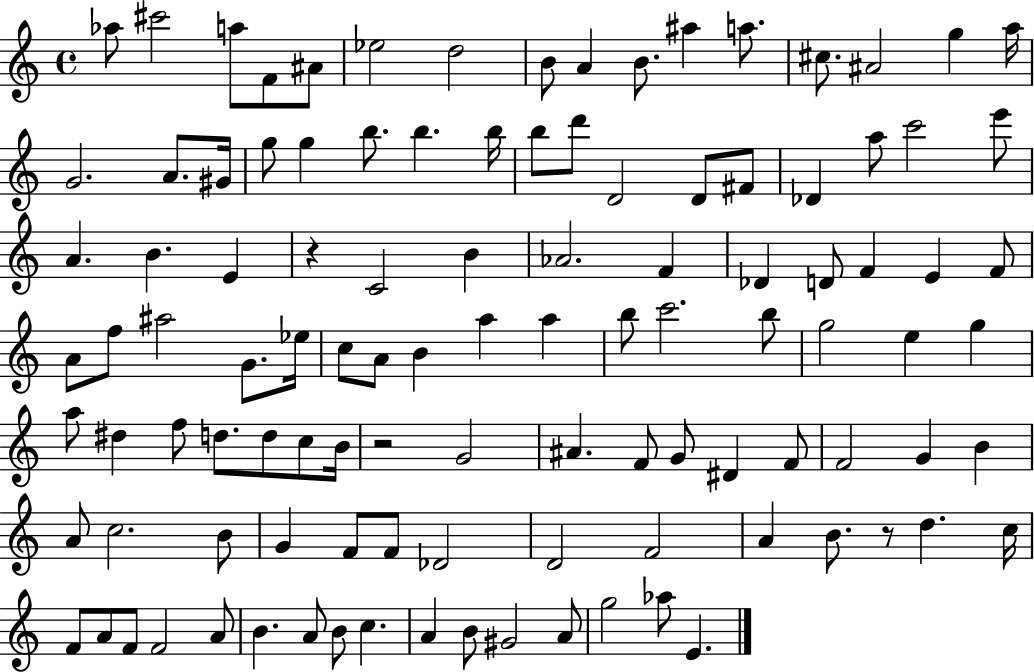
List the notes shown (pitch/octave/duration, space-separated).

Ab5/e C#6/h A5/e F4/e A#4/e Eb5/h D5/h B4/e A4/q B4/e. A#5/q A5/e. C#5/e. A#4/h G5/q A5/s G4/h. A4/e. G#4/s G5/e G5/q B5/e. B5/q. B5/s B5/e D6/e D4/h D4/e F#4/e Db4/q A5/e C6/h E6/e A4/q. B4/q. E4/q R/q C4/h B4/q Ab4/h. F4/q Db4/q D4/e F4/q E4/q F4/e A4/e F5/e A#5/h G4/e. Eb5/s C5/e A4/e B4/q A5/q A5/q B5/e C6/h. B5/e G5/h E5/q G5/q A5/e D#5/q F5/e D5/e. D5/e C5/e B4/s R/h G4/h A#4/q. F4/e G4/e D#4/q F4/e F4/h G4/q B4/q A4/e C5/h. B4/e G4/q F4/e F4/e Db4/h D4/h F4/h A4/q B4/e. R/e D5/q. C5/s F4/e A4/e F4/e F4/h A4/e B4/q. A4/e B4/e C5/q. A4/q B4/e G#4/h A4/e G5/h Ab5/e E4/q.